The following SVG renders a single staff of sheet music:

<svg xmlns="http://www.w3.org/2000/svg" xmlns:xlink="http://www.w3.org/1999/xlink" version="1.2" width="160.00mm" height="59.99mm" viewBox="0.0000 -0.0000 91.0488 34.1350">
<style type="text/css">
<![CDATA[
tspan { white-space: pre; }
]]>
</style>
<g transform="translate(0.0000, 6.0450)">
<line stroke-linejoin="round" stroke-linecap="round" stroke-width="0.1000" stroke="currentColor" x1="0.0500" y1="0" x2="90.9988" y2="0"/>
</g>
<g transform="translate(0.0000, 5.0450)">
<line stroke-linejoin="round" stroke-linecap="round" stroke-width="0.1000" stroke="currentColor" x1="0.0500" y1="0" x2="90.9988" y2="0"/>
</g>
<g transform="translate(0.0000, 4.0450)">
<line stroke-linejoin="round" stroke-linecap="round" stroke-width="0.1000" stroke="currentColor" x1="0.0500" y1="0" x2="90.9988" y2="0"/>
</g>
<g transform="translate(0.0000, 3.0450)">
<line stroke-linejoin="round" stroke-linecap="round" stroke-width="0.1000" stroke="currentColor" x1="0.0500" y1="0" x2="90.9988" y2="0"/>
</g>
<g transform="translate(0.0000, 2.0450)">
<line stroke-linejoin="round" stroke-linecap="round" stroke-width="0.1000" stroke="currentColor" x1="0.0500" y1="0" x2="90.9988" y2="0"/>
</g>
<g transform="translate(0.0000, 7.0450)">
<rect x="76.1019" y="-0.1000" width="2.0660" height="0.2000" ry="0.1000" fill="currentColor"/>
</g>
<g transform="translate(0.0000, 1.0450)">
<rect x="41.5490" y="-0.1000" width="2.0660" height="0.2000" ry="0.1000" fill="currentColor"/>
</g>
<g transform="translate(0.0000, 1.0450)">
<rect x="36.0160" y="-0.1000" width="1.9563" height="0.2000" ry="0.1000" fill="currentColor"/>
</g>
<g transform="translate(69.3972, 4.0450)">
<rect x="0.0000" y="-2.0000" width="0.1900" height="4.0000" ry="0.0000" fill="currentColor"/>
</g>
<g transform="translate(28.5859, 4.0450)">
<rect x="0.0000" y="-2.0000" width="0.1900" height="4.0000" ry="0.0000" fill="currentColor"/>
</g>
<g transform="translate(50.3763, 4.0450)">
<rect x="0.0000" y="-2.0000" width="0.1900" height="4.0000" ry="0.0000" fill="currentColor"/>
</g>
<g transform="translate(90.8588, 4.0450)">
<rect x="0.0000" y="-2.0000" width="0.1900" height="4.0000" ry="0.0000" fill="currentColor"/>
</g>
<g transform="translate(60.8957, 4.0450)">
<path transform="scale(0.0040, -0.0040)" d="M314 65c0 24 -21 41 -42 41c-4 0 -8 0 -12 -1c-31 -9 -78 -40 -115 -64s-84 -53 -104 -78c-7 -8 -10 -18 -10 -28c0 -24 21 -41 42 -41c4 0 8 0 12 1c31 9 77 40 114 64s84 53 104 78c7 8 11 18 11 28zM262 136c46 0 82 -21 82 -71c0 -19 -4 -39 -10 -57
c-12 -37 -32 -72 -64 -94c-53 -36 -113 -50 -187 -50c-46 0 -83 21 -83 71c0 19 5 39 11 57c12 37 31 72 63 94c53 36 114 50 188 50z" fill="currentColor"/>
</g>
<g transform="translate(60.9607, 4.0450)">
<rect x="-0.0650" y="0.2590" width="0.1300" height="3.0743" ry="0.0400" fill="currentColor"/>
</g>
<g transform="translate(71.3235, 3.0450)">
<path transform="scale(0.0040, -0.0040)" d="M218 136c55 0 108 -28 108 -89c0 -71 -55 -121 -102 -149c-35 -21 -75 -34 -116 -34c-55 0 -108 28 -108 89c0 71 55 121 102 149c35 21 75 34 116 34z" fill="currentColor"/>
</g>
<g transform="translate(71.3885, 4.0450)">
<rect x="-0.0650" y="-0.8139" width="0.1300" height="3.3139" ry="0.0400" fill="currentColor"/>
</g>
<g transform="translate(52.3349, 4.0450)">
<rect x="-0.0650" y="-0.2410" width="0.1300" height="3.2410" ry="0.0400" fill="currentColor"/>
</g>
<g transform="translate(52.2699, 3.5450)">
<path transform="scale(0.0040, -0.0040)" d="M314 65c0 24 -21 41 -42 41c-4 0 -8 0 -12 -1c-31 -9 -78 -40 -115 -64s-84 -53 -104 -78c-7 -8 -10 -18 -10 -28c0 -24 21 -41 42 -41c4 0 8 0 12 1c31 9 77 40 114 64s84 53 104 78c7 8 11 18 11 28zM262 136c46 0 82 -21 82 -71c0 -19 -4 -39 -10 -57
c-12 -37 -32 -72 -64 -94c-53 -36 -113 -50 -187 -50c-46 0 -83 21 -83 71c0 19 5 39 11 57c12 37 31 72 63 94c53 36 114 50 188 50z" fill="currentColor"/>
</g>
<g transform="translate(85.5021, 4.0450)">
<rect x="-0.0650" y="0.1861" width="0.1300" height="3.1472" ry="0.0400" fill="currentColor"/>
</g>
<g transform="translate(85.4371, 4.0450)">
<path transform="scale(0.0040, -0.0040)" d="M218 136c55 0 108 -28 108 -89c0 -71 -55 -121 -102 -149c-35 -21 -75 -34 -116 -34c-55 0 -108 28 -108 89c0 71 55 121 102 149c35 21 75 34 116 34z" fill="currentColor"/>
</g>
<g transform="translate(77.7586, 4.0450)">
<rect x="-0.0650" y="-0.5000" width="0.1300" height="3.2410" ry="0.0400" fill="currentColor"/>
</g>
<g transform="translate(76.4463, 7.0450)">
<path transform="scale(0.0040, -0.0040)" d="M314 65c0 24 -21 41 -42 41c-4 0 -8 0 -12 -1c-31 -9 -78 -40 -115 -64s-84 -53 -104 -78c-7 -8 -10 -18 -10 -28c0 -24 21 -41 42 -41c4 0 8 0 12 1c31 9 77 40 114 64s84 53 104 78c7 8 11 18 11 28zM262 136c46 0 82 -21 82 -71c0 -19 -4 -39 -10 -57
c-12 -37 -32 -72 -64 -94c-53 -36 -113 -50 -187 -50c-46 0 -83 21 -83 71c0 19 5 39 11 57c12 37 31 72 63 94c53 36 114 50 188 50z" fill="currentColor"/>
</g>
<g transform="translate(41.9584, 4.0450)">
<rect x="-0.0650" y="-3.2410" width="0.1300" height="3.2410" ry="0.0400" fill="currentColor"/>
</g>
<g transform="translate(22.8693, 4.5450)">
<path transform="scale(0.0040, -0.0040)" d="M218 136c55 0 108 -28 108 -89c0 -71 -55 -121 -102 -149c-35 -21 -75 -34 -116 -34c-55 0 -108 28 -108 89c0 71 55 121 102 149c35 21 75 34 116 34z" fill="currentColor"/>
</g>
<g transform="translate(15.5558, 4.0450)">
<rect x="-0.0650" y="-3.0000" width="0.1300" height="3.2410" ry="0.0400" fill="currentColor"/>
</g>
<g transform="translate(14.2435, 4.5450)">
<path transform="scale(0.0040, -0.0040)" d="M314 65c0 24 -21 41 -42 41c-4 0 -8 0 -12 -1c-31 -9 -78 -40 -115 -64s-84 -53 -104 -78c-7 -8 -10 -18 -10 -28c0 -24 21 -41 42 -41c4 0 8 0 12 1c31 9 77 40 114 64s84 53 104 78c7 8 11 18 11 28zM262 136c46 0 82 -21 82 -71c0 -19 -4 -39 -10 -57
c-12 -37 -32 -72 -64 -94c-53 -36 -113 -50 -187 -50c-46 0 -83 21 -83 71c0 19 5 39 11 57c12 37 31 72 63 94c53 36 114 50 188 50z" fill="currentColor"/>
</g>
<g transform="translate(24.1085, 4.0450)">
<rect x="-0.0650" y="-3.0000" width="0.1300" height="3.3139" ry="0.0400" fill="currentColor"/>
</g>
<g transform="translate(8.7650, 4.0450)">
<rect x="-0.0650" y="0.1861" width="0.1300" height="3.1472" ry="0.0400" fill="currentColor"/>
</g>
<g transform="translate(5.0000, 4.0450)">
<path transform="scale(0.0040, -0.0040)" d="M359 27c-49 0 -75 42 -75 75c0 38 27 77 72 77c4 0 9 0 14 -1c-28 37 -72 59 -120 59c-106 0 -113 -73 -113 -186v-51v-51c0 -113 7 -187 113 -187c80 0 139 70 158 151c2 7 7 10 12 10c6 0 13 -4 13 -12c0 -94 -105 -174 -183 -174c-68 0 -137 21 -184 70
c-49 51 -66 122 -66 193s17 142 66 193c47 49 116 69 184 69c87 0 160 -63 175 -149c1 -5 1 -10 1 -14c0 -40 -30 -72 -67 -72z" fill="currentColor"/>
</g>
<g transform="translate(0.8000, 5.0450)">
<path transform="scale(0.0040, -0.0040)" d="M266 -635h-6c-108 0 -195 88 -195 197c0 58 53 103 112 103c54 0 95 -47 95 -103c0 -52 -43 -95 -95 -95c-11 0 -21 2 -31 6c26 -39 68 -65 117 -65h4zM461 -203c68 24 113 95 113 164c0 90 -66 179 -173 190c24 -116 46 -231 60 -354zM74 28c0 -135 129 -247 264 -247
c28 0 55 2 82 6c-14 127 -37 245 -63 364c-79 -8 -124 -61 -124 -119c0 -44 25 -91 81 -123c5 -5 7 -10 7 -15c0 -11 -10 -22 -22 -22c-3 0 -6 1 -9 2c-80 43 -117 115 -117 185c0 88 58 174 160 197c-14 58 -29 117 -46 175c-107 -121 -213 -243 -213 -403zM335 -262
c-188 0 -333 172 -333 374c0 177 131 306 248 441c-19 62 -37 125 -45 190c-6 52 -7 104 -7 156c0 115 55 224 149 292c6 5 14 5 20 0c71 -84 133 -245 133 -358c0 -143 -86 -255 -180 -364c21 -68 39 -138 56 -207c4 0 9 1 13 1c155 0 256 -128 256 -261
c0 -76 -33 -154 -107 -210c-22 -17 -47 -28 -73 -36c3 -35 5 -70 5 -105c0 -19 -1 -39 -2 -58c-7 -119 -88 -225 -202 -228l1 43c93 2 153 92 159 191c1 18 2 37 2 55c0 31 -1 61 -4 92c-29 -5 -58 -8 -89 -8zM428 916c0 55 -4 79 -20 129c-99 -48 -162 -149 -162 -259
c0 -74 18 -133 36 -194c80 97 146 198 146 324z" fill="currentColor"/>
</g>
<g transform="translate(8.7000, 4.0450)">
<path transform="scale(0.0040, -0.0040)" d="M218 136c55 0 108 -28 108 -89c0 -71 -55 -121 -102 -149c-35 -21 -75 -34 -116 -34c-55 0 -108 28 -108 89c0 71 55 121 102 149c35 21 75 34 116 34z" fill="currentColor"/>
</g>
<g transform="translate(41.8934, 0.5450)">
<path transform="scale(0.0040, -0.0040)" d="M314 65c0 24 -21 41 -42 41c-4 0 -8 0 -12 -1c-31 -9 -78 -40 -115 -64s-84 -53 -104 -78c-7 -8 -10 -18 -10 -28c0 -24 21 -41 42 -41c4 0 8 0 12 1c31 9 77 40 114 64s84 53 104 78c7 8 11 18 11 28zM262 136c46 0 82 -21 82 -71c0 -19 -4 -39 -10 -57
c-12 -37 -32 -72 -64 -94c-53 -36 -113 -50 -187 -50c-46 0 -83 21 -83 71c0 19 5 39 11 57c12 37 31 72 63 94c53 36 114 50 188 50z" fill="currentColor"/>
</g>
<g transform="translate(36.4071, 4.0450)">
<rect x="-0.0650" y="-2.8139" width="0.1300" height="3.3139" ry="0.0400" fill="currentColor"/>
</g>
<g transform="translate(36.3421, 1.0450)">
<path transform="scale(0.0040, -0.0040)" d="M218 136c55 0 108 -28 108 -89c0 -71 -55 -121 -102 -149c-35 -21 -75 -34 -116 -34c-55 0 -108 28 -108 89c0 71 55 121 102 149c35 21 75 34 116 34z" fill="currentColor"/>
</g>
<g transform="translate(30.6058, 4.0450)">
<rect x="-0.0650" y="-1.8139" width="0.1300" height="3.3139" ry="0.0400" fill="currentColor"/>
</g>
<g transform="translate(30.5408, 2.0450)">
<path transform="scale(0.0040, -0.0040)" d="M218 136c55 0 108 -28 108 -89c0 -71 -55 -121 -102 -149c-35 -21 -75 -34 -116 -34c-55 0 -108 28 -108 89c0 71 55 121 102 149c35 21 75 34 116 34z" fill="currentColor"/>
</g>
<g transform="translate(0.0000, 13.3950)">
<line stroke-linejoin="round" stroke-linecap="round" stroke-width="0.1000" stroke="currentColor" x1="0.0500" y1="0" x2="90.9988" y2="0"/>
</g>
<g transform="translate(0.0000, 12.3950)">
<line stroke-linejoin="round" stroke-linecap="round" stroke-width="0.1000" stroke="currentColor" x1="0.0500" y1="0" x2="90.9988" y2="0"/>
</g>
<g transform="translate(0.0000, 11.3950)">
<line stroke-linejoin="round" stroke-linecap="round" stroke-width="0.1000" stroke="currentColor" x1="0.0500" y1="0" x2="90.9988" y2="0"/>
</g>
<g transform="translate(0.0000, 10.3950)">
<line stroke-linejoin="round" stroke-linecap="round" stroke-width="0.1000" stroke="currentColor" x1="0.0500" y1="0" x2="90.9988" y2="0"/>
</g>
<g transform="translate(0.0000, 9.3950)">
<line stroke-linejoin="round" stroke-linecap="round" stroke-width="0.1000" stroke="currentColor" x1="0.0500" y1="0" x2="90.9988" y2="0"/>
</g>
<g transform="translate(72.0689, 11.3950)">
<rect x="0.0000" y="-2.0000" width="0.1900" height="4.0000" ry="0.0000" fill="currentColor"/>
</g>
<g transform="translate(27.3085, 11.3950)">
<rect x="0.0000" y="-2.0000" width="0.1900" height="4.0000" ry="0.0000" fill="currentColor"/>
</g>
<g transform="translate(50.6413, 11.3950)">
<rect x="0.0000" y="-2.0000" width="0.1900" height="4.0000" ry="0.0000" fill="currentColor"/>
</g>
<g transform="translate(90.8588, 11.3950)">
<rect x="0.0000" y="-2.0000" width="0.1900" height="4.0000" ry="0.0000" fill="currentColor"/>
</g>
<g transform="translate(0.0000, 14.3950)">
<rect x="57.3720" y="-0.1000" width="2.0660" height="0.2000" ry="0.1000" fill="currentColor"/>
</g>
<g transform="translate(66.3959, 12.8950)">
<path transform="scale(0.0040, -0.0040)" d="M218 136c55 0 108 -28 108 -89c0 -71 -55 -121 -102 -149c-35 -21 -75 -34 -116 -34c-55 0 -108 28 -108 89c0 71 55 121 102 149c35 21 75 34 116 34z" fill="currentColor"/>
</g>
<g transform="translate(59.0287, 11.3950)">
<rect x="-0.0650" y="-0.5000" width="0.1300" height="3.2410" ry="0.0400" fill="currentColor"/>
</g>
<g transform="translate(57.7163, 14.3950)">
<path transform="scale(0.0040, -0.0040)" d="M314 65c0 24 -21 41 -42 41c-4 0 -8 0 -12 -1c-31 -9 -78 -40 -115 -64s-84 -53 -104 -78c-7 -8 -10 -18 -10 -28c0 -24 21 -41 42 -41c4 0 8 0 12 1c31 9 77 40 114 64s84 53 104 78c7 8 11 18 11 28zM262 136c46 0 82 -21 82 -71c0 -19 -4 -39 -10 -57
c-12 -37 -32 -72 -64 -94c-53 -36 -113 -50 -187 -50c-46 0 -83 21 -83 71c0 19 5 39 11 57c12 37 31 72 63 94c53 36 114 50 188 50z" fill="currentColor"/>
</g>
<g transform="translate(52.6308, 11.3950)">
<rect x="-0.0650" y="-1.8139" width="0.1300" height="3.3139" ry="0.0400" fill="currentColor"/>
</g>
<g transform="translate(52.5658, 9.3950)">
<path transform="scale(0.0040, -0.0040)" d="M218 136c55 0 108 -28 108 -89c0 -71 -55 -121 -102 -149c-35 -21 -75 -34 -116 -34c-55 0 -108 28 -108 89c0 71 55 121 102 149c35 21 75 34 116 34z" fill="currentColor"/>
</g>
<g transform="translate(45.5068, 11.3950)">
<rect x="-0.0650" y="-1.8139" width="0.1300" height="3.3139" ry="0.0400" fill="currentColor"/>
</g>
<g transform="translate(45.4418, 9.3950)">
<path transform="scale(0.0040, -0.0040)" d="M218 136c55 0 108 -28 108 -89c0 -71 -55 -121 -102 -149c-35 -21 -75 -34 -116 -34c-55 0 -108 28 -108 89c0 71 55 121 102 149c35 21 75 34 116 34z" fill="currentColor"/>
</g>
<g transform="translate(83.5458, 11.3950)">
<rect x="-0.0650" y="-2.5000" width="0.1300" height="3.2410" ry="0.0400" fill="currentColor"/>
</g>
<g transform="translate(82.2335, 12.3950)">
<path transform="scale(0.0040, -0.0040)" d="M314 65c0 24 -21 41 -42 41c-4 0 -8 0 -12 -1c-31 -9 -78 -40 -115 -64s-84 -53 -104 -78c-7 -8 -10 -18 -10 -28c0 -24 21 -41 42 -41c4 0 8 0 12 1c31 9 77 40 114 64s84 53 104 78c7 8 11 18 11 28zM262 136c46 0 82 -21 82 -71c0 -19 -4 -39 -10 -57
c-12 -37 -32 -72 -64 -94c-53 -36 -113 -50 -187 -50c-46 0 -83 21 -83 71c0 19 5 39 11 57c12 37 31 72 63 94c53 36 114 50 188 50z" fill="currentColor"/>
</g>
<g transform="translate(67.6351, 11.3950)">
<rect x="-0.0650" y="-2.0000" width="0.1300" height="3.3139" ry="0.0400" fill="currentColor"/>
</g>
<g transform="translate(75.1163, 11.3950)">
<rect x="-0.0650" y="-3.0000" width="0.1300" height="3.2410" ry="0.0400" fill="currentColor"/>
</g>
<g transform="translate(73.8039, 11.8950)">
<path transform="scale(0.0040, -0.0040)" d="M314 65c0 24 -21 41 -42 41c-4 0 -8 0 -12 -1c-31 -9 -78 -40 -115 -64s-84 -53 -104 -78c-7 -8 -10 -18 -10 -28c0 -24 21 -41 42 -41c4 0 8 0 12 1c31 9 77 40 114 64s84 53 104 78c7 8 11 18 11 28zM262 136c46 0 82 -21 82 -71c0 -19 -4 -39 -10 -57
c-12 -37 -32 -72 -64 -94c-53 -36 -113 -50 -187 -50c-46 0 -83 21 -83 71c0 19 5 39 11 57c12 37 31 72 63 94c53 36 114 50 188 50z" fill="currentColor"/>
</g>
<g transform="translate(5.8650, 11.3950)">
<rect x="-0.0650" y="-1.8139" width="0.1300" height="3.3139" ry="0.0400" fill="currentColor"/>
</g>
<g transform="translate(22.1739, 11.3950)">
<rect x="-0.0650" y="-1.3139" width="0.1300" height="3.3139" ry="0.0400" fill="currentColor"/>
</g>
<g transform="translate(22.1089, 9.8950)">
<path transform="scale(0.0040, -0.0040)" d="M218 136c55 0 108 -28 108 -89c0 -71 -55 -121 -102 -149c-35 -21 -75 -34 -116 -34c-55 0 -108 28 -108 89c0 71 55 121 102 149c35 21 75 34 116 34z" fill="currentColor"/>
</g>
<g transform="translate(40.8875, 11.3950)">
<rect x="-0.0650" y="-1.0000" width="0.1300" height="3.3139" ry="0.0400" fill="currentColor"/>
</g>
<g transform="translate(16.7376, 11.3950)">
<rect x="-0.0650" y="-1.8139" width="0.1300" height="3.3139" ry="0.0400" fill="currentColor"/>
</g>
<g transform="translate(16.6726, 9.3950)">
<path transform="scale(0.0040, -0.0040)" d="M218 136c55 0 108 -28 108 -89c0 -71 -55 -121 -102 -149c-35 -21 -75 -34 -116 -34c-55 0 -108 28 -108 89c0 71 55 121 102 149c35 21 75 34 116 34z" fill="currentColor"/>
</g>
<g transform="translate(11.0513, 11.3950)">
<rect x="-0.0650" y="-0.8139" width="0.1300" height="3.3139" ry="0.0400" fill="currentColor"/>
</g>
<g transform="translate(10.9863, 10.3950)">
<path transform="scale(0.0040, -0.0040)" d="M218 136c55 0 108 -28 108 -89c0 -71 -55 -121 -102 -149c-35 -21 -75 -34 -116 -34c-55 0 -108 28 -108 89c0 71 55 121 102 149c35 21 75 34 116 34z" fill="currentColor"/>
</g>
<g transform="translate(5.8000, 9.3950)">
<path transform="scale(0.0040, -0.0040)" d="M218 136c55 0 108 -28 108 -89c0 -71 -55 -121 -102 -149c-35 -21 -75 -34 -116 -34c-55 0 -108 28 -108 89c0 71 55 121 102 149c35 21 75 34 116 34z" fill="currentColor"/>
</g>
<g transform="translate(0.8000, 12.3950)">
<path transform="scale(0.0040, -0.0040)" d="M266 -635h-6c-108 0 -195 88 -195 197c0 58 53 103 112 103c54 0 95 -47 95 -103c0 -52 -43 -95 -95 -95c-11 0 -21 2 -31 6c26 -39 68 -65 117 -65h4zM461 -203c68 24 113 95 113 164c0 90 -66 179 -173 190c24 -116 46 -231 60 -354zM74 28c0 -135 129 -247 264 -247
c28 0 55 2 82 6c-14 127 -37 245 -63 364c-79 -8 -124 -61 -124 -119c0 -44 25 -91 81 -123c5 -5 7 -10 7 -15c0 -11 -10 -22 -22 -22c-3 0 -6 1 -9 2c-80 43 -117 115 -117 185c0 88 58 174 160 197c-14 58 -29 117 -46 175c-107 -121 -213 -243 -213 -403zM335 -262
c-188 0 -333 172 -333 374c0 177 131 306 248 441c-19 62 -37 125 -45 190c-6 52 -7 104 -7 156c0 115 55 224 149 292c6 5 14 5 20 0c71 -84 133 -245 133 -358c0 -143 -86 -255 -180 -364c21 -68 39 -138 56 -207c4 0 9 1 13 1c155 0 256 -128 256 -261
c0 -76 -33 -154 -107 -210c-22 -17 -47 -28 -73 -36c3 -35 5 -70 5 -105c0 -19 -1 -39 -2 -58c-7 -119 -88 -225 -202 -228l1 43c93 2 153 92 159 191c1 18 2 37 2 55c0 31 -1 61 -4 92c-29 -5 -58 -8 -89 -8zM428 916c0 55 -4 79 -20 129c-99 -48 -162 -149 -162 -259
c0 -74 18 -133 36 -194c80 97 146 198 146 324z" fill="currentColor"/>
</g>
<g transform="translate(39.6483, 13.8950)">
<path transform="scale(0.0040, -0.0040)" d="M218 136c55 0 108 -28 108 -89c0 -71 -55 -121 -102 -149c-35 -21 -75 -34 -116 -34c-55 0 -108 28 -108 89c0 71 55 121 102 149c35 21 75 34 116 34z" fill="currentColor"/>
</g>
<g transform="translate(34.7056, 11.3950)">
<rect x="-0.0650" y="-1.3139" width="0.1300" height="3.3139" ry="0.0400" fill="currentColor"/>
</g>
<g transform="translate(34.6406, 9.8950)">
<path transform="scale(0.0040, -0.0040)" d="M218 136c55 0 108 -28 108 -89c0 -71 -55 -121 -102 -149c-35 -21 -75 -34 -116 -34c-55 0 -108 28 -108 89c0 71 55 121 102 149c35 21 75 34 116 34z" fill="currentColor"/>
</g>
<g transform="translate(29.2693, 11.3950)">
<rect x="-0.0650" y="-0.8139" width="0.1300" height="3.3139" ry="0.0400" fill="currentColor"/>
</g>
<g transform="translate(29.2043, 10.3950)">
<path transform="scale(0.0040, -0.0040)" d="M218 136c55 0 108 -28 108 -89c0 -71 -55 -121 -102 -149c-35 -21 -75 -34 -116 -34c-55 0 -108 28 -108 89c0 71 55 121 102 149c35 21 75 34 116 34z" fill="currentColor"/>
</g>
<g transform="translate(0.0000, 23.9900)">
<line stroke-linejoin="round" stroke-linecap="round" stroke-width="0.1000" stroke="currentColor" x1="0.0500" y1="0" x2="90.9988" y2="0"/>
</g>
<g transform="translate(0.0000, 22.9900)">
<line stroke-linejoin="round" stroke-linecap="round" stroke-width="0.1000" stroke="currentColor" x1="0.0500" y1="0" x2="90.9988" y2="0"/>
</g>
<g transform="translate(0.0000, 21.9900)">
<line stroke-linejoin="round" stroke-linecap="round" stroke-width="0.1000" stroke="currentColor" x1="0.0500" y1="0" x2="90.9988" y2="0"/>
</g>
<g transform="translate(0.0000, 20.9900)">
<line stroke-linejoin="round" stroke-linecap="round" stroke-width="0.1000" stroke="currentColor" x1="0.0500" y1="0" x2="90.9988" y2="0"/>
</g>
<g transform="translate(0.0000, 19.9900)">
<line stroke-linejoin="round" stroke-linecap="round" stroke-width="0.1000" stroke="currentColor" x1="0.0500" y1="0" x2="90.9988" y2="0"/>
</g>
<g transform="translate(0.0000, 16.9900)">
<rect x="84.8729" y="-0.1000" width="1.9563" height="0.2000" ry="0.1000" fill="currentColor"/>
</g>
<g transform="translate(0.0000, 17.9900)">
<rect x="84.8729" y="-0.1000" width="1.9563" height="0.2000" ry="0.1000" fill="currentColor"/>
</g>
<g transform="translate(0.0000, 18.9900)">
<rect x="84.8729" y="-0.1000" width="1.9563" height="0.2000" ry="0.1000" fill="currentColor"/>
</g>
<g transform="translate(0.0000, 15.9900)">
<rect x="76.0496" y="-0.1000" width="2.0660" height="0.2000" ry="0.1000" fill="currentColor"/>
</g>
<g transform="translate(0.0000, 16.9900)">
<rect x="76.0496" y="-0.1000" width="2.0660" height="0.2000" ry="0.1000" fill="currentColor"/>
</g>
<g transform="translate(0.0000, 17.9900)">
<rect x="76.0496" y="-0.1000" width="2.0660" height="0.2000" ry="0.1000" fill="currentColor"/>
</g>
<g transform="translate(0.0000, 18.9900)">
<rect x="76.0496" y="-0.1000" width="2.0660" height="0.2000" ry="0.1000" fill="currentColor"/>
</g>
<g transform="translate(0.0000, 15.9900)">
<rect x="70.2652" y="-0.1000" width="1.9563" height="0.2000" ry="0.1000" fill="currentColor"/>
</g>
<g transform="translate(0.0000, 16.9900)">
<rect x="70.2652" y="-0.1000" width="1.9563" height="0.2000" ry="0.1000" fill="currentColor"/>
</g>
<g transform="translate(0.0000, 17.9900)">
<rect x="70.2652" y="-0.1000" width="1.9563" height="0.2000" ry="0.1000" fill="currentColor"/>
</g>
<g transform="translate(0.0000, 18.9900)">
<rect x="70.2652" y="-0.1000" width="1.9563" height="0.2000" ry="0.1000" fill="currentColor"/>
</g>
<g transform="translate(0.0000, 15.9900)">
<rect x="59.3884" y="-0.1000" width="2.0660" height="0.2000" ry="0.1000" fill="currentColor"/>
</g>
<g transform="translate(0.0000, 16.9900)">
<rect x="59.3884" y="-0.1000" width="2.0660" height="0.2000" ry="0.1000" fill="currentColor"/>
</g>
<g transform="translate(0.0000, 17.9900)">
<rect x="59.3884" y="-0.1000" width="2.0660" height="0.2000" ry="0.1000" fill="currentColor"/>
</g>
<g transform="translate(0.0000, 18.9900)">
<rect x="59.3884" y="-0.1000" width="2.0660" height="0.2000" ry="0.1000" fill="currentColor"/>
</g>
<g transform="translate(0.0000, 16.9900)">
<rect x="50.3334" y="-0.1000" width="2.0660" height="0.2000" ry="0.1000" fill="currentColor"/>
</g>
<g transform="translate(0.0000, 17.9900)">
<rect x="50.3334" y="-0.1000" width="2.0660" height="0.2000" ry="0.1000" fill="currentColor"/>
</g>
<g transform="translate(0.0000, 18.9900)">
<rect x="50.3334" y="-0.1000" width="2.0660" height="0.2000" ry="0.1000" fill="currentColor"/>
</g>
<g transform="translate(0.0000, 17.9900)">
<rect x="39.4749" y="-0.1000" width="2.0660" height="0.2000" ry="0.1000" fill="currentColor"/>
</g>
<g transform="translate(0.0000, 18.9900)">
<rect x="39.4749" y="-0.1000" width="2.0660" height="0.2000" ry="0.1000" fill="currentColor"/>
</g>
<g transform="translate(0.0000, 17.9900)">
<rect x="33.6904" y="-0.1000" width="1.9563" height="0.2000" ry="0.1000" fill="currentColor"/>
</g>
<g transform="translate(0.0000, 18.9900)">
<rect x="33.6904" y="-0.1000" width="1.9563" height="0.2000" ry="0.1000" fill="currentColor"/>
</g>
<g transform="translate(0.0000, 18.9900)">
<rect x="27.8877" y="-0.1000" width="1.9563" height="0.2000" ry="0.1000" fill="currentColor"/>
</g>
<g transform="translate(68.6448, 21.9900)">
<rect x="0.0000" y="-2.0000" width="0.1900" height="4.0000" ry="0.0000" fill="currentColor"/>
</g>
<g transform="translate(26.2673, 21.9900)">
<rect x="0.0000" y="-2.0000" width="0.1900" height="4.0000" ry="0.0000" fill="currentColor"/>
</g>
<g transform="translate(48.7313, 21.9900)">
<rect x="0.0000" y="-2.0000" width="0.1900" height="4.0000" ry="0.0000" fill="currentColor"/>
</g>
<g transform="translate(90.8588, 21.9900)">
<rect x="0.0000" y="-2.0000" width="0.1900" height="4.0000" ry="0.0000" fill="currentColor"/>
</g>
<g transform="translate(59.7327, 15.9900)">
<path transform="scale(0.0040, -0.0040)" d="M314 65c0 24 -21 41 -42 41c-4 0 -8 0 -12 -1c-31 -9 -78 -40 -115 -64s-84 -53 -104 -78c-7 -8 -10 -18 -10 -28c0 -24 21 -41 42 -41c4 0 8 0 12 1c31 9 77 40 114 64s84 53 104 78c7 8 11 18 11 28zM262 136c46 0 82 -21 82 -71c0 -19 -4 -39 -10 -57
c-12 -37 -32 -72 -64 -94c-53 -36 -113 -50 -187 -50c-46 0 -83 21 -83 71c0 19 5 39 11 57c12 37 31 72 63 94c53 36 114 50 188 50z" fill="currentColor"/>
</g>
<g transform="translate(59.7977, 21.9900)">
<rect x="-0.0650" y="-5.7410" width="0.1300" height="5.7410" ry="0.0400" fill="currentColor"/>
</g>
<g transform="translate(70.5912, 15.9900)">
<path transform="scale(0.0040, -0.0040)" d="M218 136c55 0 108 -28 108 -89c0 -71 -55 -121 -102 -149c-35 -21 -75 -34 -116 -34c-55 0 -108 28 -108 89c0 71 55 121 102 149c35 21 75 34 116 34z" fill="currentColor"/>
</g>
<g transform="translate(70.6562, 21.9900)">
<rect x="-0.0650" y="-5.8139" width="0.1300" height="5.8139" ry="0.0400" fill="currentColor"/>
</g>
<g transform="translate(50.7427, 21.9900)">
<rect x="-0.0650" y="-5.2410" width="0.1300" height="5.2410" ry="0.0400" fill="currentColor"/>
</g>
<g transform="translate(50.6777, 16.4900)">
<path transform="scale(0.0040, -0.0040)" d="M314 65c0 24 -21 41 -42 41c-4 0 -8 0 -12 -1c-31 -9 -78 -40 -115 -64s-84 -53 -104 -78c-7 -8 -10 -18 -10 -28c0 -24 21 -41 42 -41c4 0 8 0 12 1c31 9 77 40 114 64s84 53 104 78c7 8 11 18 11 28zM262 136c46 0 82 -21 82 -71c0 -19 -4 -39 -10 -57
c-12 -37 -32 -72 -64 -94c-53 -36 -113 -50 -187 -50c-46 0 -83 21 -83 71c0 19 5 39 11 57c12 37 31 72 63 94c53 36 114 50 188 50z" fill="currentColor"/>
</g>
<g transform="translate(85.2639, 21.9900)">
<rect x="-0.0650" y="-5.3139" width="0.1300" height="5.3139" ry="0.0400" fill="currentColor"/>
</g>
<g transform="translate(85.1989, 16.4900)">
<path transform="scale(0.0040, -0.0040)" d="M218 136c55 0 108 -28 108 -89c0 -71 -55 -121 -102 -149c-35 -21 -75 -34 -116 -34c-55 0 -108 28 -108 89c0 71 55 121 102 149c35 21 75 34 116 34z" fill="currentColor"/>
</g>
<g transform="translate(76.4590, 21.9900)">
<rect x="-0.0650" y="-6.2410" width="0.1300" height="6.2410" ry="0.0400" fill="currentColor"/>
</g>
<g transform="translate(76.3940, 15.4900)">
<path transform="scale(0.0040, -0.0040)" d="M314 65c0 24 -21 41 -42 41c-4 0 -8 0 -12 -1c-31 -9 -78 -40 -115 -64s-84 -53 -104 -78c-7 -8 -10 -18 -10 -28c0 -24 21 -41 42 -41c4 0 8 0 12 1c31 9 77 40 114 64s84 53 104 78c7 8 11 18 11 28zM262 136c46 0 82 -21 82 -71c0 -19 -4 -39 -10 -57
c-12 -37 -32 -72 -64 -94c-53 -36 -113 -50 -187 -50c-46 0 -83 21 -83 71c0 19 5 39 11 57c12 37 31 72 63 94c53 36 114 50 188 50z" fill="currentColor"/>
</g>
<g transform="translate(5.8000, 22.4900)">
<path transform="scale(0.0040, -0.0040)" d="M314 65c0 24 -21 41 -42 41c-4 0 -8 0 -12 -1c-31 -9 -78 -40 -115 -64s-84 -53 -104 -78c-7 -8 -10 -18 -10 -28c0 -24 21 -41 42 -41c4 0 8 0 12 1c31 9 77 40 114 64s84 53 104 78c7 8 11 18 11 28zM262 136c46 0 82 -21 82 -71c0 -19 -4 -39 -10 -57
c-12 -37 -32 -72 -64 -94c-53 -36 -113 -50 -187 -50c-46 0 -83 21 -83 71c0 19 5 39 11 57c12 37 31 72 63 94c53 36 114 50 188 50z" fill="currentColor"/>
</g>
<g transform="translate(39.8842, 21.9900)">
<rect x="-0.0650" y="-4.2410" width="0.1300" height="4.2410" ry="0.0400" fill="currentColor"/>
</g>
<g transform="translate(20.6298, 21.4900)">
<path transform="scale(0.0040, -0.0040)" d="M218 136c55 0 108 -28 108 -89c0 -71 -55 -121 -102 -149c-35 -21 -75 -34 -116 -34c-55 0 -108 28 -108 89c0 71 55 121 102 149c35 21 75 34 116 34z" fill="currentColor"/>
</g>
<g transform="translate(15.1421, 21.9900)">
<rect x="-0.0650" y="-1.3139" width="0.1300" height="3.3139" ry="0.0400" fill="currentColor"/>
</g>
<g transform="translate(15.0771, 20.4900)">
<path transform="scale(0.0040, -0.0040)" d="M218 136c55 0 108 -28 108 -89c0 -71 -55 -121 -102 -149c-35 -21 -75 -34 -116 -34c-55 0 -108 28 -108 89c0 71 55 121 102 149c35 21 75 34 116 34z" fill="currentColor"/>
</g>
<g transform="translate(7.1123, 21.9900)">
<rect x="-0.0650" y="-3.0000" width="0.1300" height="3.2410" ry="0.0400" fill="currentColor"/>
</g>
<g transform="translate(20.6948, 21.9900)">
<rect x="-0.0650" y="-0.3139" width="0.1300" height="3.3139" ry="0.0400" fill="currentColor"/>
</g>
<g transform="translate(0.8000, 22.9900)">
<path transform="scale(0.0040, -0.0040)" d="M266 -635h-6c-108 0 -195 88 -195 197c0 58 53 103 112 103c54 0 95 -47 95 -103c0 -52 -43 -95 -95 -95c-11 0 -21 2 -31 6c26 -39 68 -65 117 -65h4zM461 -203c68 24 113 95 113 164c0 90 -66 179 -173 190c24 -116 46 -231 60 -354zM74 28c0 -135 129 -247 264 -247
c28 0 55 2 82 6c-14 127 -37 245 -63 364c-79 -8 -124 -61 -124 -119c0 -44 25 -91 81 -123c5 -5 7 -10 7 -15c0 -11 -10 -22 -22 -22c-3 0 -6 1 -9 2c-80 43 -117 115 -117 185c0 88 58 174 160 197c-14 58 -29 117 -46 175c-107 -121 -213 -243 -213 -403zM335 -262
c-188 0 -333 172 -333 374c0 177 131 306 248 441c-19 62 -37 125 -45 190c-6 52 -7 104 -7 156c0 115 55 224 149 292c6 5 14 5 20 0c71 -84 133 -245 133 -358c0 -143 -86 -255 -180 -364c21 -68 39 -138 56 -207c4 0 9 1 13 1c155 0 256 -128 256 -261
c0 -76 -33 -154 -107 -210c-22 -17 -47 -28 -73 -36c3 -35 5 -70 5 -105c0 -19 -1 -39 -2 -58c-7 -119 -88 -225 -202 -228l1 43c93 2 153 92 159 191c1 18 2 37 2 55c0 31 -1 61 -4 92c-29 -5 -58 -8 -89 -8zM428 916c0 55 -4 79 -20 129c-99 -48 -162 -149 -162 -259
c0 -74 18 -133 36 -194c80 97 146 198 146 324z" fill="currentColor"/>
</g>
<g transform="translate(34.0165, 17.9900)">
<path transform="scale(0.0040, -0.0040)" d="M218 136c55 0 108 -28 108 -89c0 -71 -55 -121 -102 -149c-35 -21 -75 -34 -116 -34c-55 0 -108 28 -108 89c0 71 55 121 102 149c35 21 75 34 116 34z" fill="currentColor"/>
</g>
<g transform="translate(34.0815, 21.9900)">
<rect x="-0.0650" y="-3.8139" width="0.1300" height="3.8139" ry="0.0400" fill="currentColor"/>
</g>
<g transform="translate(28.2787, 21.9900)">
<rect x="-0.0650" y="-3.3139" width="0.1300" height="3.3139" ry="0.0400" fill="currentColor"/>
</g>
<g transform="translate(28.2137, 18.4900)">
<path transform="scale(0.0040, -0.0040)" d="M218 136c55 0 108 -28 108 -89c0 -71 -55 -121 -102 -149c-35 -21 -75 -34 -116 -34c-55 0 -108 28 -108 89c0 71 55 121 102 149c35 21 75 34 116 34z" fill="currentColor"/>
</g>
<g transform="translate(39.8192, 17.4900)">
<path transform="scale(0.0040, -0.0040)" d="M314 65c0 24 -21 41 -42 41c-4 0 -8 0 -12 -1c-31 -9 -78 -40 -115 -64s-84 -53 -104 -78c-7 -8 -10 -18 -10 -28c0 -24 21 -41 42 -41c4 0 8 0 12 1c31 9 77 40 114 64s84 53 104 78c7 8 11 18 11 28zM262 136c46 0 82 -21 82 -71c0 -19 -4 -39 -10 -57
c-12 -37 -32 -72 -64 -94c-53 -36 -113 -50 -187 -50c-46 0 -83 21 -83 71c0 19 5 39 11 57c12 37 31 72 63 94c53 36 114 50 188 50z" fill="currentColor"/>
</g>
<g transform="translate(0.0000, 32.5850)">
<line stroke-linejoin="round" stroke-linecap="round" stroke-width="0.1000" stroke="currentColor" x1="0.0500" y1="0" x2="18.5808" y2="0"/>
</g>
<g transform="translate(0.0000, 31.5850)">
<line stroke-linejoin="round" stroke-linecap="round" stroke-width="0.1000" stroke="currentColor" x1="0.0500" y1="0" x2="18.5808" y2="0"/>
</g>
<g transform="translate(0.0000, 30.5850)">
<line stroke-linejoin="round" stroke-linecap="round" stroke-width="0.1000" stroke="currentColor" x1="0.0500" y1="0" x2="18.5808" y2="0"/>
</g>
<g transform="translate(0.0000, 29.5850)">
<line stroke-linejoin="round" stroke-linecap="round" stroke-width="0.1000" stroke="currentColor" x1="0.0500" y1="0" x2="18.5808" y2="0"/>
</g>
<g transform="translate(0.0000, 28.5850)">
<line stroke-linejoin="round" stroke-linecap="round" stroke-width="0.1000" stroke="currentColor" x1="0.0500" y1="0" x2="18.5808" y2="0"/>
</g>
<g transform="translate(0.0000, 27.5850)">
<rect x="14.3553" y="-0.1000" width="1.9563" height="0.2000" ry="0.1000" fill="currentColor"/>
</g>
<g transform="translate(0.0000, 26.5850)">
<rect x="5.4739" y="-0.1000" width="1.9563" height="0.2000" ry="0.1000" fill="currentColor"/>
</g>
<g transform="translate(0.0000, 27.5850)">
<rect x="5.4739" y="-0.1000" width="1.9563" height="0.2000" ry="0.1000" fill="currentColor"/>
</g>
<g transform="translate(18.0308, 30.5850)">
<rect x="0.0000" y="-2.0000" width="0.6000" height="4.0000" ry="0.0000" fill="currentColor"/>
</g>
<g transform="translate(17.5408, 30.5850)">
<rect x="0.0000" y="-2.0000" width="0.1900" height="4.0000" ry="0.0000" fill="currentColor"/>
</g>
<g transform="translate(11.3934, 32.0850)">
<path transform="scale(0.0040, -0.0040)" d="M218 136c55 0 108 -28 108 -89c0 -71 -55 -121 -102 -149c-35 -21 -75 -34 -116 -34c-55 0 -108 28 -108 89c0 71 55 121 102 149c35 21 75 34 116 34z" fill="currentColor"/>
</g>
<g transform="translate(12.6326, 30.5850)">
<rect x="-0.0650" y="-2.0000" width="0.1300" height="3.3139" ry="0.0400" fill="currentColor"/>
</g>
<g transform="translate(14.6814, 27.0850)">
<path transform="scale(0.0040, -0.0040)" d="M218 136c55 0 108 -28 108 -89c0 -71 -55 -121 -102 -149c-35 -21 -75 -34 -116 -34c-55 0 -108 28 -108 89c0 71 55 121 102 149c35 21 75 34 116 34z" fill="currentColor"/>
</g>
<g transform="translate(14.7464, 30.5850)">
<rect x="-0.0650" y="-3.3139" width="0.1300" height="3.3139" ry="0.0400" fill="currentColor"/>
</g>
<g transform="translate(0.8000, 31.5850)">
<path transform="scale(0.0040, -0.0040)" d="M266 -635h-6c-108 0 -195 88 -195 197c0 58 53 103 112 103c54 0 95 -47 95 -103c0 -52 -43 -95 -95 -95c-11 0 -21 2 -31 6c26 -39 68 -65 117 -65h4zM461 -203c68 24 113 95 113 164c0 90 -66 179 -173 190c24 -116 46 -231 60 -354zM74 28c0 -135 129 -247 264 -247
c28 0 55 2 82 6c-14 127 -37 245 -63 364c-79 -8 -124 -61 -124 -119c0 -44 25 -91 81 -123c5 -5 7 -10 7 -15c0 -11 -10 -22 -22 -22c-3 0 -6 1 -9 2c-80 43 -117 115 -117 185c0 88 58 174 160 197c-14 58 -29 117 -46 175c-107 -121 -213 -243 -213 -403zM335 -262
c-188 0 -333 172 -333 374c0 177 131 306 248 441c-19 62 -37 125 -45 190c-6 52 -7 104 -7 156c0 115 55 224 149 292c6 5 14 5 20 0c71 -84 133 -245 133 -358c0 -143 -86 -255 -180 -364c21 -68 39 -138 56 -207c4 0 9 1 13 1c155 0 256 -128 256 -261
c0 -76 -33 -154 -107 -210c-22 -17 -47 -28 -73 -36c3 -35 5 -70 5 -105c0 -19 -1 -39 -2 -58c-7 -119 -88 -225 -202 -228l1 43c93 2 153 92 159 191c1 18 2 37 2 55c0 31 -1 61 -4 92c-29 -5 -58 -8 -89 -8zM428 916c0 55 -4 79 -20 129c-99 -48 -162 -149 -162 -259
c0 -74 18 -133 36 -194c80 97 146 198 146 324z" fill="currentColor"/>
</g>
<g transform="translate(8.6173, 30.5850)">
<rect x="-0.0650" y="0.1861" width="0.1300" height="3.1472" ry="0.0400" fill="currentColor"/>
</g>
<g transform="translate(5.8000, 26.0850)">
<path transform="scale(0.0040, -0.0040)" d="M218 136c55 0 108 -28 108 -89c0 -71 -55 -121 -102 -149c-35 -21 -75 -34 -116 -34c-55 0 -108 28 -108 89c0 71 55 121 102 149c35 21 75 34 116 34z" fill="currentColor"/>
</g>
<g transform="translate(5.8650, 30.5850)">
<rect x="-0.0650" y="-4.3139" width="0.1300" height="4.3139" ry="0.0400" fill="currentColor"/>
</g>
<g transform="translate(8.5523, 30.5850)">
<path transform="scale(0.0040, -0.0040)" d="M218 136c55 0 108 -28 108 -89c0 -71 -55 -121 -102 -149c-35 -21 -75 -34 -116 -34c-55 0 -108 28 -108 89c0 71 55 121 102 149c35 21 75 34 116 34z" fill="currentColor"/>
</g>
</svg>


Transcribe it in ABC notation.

X:1
T:
M:C
L:1/8
K:C
B2 A4 A2 | f2 a2 b4 | c4 B4 | d2 C4 B2 |
f2 d2 f2 e2 | d2 e2 D2 f2 | f2 C4 F2 | A4 G4 |
A4 e2 c2 | b2 c'2 d'4 | f'4 g'4 | g'2 a'4 f'2 |
d'2 B2 F2 b2 |]